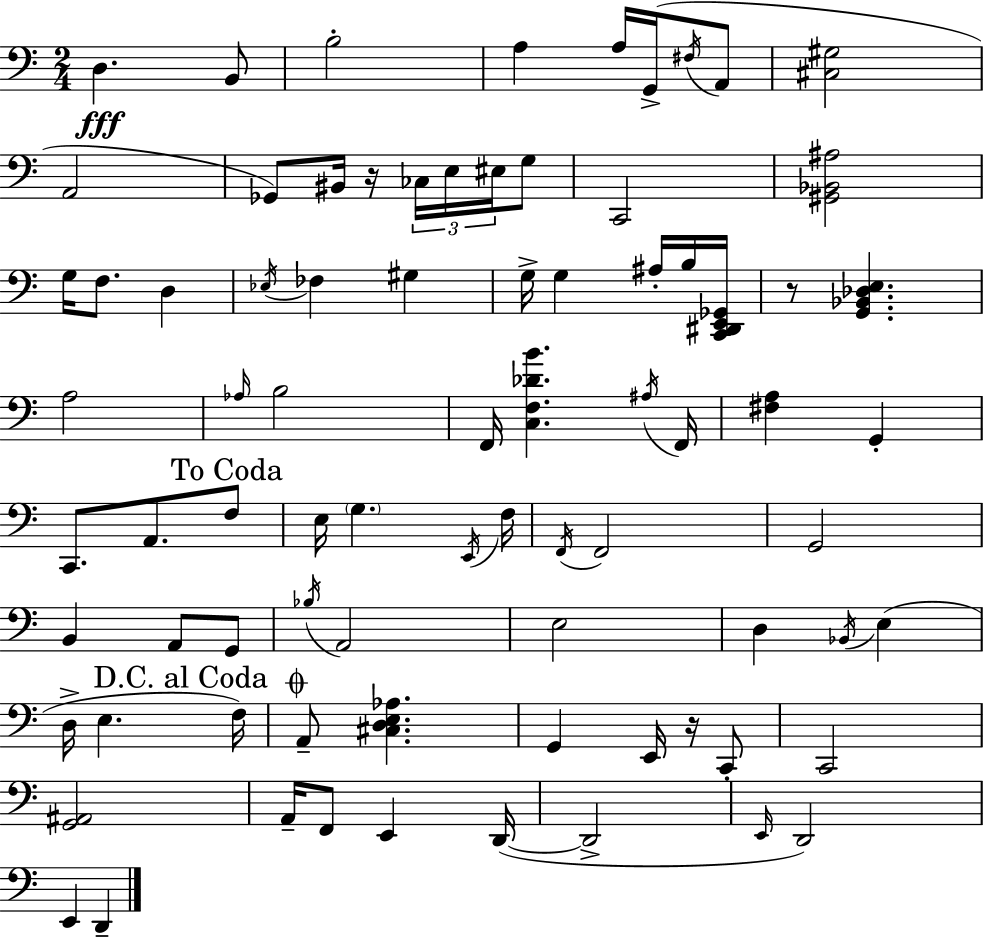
X:1
T:
M:2/4
L:1/8
K:C clef=bass
!fff!D,3 B,, | .B,4 | A,2 A,/2 (!accent!G,,/2 {/^F,/2} A,, | [^C,^G,]4 |
A,,4 | _G,,) ^B,,/2 z/2 (3_C,/2 E,/2 ^E,/2 =G, | C,,4 | [^G,,_B,,^A,]4 |
G,/2 F,3/2 D,2 | {/_E,/2} _F,2 ^G,2 | !accent!G,/2 G,2 .^A,/2 B,/2 [C,,^D,,E,,_G,,]/2 | z [G,,_B,,_D,E,]3 |
A,4 | {_A,/2} B,4 | F,,/2 [C,F,_DB]3 {/^A,/2} F,,/2 | [^F,A,]2 .G,,2 |
C,,3/2 A,,3/2 F, "^To Coda"| E,/2 G,3 {/E,,/2} F,/2 | {/F,,/2} F,,4 | G,,4 |
B,,2 A,, G,, | {/_B,/2} A,,4 | E,4 | D,2 {/_B,,/2} (E,2 |
!accent!D,/2 E,3 F,/2) "^D.C. al Coda"| !coda!!tenuto!A,, [^C,D,E,_A,]3 | G,,2 E,,/2 z/2 .C,, | C,,4 |
[G,,^A,,]4 | !tenuto!A,,/2 F,, E,,2 (D,,/2- | !accent!D,,4 | {E,,/2} D,,4) |
E,,2 !tenuto!D,,2 |]